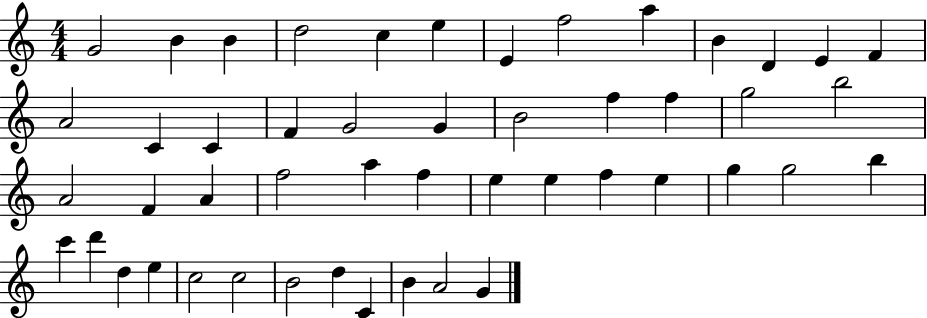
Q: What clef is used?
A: treble